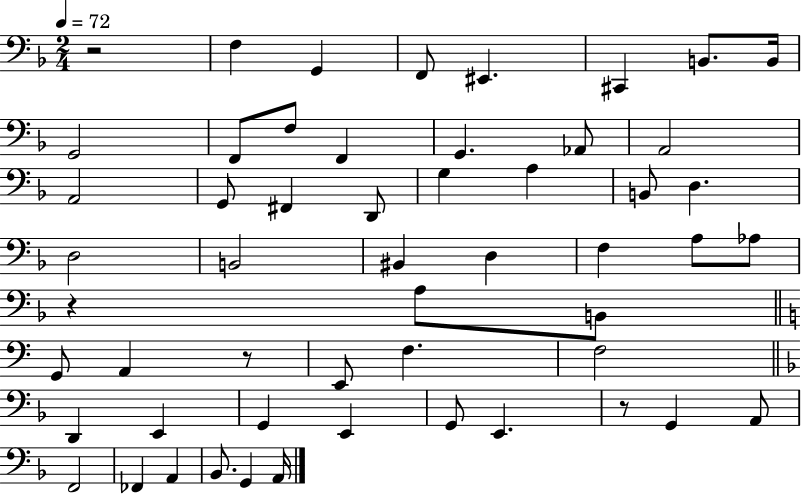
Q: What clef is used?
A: bass